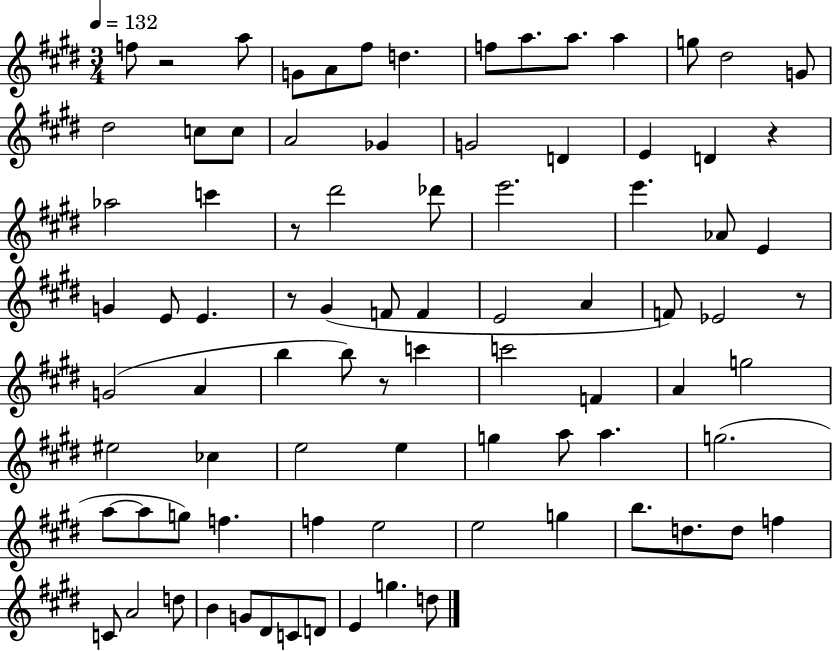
{
  \clef treble
  \numericTimeSignature
  \time 3/4
  \key e \major
  \tempo 4 = 132
  f''8 r2 a''8 | g'8 a'8 fis''8 d''4. | f''8 a''8. a''8. a''4 | g''8 dis''2 g'8 | \break dis''2 c''8 c''8 | a'2 ges'4 | g'2 d'4 | e'4 d'4 r4 | \break aes''2 c'''4 | r8 dis'''2 des'''8 | e'''2. | e'''4. aes'8 e'4 | \break g'4 e'8 e'4. | r8 gis'4( f'8 f'4 | e'2 a'4 | f'8) ees'2 r8 | \break g'2( a'4 | b''4 b''8) r8 c'''4 | c'''2 f'4 | a'4 g''2 | \break eis''2 ces''4 | e''2 e''4 | g''4 a''8 a''4. | g''2.( | \break a''8~ a''8 g''8) f''4. | f''4 e''2 | e''2 g''4 | b''8. d''8. d''8 f''4 | \break c'8 a'2 d''8 | b'4 g'8 dis'8 c'8 d'8 | e'4 g''4. d''8 | \bar "|."
}